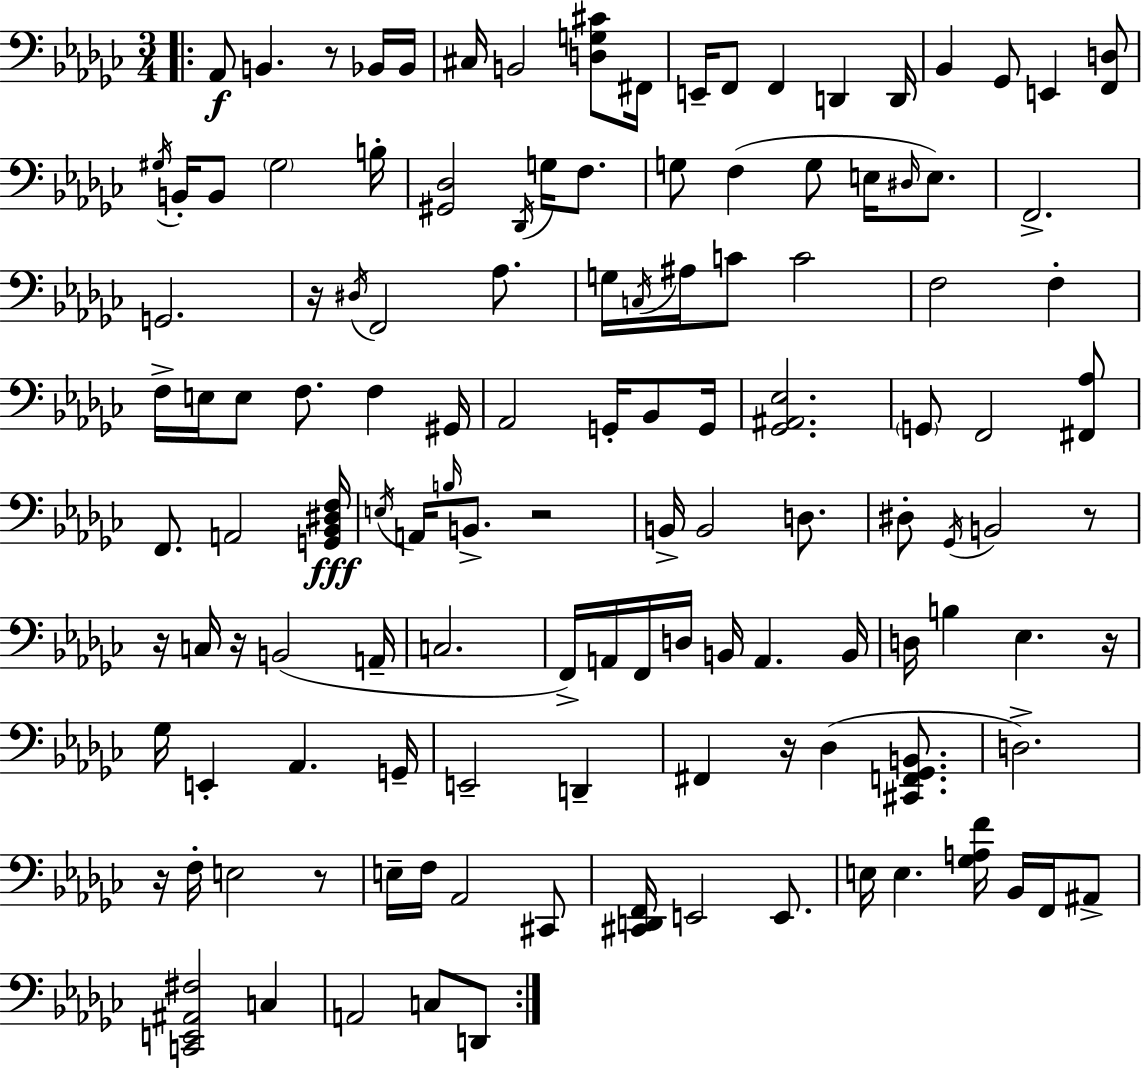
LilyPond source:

{
  \clef bass
  \numericTimeSignature
  \time 3/4
  \key ees \minor
  \repeat volta 2 { \bar ".|:" aes,8\f b,4. r8 bes,16 bes,16 | cis16 b,2 <d g cis'>8 fis,16 | e,16-- f,8 f,4 d,4 d,16 | bes,4 ges,8 e,4 <f, d>8 | \break \acciaccatura { gis16 } b,16-. b,8 \parenthesize gis2 b16-. | <gis, des>2 \acciaccatura { des,16 } g16 f8. | g8 f4( g8 e16 \grace { dis16 }) e8. | f,2.-> | \break g,2. | r16 \acciaccatura { dis16 } f,2 aes8. | g16 \acciaccatura { c16 } ais16 c'8 c'2 | f2 f4-. | \break f16-> e16 e8 f8. f4 gis,16 | aes,2 g,16-. bes,8 g,16 | <ges, ais, ees>2. | \parenthesize g,8 f,2 <fis, aes>8 | \break f,8. a,2 <g, bes, dis f>16\fff | \acciaccatura { e16 } a,16 \grace { b16 } b,8.-> r2 | b,16-> b,2 d8. | dis8-. \acciaccatura { ges,16 } b,2 r8 | \break r16 c16 r16 b,2( a,16-- | c2. | f,16->) a,16 f,16 d16 b,16 a,4. b,16 | d16 b4 ees4. r16 | \break ges16 e,4-. aes,4. g,16-- | e,2-- d,4-- | fis,4 r16 des4( <cis, f, ges, b,>8. | d2.->) | \break r16 f16-. e2 r8 | e16-- f16 aes,2 cis,8 | <cis, d, f,>16 e,2 e,8. | e16 e4. <ges a f'>16 bes,16 f,16 ais,8-> | \break <c, e, ais, fis>2 c4 | a,2 c8 d,8 | }
}